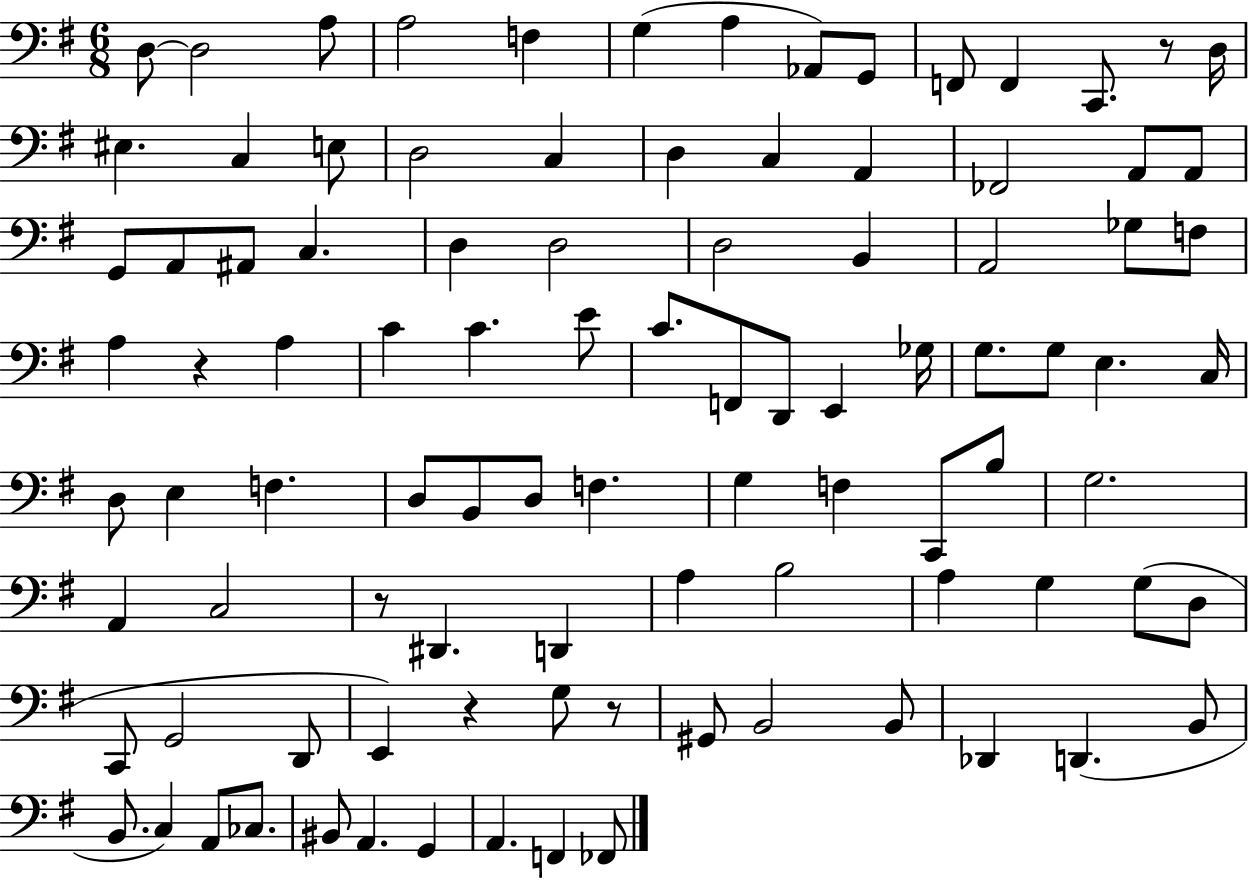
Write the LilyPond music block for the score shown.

{
  \clef bass
  \numericTimeSignature
  \time 6/8
  \key g \major
  d8~ d2 a8 | a2 f4 | g4( a4 aes,8) g,8 | f,8 f,4 c,8. r8 d16 | \break eis4. c4 e8 | d2 c4 | d4 c4 a,4 | fes,2 a,8 a,8 | \break g,8 a,8 ais,8 c4. | d4 d2 | d2 b,4 | a,2 ges8 f8 | \break a4 r4 a4 | c'4 c'4. e'8 | c'8. f,8 d,8 e,4 ges16 | g8. g8 e4. c16 | \break d8 e4 f4. | d8 b,8 d8 f4. | g4 f4 c,8 b8 | g2. | \break a,4 c2 | r8 dis,4. d,4 | a4 b2 | a4 g4 g8( d8 | \break c,8 g,2 d,8 | e,4) r4 g8 r8 | gis,8 b,2 b,8 | des,4 d,4.( b,8 | \break b,8. c4) a,8 ces8. | bis,8 a,4. g,4 | a,4. f,4 fes,8 | \bar "|."
}